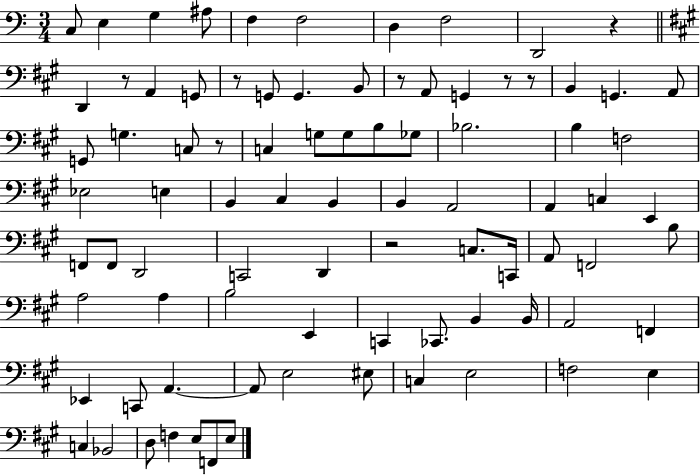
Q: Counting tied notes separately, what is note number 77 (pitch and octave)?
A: F2